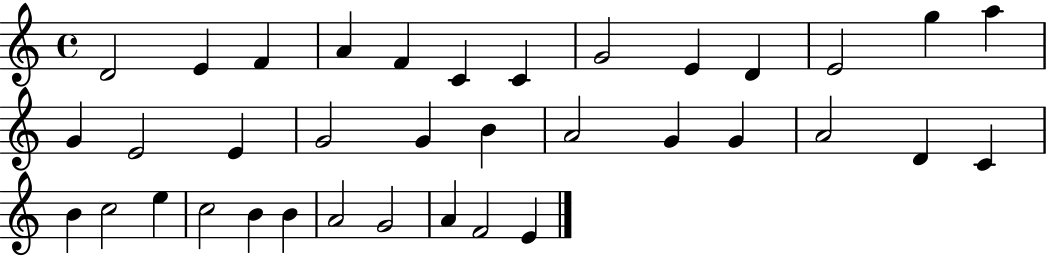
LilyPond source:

{
  \clef treble
  \time 4/4
  \defaultTimeSignature
  \key c \major
  d'2 e'4 f'4 | a'4 f'4 c'4 c'4 | g'2 e'4 d'4 | e'2 g''4 a''4 | \break g'4 e'2 e'4 | g'2 g'4 b'4 | a'2 g'4 g'4 | a'2 d'4 c'4 | \break b'4 c''2 e''4 | c''2 b'4 b'4 | a'2 g'2 | a'4 f'2 e'4 | \break \bar "|."
}